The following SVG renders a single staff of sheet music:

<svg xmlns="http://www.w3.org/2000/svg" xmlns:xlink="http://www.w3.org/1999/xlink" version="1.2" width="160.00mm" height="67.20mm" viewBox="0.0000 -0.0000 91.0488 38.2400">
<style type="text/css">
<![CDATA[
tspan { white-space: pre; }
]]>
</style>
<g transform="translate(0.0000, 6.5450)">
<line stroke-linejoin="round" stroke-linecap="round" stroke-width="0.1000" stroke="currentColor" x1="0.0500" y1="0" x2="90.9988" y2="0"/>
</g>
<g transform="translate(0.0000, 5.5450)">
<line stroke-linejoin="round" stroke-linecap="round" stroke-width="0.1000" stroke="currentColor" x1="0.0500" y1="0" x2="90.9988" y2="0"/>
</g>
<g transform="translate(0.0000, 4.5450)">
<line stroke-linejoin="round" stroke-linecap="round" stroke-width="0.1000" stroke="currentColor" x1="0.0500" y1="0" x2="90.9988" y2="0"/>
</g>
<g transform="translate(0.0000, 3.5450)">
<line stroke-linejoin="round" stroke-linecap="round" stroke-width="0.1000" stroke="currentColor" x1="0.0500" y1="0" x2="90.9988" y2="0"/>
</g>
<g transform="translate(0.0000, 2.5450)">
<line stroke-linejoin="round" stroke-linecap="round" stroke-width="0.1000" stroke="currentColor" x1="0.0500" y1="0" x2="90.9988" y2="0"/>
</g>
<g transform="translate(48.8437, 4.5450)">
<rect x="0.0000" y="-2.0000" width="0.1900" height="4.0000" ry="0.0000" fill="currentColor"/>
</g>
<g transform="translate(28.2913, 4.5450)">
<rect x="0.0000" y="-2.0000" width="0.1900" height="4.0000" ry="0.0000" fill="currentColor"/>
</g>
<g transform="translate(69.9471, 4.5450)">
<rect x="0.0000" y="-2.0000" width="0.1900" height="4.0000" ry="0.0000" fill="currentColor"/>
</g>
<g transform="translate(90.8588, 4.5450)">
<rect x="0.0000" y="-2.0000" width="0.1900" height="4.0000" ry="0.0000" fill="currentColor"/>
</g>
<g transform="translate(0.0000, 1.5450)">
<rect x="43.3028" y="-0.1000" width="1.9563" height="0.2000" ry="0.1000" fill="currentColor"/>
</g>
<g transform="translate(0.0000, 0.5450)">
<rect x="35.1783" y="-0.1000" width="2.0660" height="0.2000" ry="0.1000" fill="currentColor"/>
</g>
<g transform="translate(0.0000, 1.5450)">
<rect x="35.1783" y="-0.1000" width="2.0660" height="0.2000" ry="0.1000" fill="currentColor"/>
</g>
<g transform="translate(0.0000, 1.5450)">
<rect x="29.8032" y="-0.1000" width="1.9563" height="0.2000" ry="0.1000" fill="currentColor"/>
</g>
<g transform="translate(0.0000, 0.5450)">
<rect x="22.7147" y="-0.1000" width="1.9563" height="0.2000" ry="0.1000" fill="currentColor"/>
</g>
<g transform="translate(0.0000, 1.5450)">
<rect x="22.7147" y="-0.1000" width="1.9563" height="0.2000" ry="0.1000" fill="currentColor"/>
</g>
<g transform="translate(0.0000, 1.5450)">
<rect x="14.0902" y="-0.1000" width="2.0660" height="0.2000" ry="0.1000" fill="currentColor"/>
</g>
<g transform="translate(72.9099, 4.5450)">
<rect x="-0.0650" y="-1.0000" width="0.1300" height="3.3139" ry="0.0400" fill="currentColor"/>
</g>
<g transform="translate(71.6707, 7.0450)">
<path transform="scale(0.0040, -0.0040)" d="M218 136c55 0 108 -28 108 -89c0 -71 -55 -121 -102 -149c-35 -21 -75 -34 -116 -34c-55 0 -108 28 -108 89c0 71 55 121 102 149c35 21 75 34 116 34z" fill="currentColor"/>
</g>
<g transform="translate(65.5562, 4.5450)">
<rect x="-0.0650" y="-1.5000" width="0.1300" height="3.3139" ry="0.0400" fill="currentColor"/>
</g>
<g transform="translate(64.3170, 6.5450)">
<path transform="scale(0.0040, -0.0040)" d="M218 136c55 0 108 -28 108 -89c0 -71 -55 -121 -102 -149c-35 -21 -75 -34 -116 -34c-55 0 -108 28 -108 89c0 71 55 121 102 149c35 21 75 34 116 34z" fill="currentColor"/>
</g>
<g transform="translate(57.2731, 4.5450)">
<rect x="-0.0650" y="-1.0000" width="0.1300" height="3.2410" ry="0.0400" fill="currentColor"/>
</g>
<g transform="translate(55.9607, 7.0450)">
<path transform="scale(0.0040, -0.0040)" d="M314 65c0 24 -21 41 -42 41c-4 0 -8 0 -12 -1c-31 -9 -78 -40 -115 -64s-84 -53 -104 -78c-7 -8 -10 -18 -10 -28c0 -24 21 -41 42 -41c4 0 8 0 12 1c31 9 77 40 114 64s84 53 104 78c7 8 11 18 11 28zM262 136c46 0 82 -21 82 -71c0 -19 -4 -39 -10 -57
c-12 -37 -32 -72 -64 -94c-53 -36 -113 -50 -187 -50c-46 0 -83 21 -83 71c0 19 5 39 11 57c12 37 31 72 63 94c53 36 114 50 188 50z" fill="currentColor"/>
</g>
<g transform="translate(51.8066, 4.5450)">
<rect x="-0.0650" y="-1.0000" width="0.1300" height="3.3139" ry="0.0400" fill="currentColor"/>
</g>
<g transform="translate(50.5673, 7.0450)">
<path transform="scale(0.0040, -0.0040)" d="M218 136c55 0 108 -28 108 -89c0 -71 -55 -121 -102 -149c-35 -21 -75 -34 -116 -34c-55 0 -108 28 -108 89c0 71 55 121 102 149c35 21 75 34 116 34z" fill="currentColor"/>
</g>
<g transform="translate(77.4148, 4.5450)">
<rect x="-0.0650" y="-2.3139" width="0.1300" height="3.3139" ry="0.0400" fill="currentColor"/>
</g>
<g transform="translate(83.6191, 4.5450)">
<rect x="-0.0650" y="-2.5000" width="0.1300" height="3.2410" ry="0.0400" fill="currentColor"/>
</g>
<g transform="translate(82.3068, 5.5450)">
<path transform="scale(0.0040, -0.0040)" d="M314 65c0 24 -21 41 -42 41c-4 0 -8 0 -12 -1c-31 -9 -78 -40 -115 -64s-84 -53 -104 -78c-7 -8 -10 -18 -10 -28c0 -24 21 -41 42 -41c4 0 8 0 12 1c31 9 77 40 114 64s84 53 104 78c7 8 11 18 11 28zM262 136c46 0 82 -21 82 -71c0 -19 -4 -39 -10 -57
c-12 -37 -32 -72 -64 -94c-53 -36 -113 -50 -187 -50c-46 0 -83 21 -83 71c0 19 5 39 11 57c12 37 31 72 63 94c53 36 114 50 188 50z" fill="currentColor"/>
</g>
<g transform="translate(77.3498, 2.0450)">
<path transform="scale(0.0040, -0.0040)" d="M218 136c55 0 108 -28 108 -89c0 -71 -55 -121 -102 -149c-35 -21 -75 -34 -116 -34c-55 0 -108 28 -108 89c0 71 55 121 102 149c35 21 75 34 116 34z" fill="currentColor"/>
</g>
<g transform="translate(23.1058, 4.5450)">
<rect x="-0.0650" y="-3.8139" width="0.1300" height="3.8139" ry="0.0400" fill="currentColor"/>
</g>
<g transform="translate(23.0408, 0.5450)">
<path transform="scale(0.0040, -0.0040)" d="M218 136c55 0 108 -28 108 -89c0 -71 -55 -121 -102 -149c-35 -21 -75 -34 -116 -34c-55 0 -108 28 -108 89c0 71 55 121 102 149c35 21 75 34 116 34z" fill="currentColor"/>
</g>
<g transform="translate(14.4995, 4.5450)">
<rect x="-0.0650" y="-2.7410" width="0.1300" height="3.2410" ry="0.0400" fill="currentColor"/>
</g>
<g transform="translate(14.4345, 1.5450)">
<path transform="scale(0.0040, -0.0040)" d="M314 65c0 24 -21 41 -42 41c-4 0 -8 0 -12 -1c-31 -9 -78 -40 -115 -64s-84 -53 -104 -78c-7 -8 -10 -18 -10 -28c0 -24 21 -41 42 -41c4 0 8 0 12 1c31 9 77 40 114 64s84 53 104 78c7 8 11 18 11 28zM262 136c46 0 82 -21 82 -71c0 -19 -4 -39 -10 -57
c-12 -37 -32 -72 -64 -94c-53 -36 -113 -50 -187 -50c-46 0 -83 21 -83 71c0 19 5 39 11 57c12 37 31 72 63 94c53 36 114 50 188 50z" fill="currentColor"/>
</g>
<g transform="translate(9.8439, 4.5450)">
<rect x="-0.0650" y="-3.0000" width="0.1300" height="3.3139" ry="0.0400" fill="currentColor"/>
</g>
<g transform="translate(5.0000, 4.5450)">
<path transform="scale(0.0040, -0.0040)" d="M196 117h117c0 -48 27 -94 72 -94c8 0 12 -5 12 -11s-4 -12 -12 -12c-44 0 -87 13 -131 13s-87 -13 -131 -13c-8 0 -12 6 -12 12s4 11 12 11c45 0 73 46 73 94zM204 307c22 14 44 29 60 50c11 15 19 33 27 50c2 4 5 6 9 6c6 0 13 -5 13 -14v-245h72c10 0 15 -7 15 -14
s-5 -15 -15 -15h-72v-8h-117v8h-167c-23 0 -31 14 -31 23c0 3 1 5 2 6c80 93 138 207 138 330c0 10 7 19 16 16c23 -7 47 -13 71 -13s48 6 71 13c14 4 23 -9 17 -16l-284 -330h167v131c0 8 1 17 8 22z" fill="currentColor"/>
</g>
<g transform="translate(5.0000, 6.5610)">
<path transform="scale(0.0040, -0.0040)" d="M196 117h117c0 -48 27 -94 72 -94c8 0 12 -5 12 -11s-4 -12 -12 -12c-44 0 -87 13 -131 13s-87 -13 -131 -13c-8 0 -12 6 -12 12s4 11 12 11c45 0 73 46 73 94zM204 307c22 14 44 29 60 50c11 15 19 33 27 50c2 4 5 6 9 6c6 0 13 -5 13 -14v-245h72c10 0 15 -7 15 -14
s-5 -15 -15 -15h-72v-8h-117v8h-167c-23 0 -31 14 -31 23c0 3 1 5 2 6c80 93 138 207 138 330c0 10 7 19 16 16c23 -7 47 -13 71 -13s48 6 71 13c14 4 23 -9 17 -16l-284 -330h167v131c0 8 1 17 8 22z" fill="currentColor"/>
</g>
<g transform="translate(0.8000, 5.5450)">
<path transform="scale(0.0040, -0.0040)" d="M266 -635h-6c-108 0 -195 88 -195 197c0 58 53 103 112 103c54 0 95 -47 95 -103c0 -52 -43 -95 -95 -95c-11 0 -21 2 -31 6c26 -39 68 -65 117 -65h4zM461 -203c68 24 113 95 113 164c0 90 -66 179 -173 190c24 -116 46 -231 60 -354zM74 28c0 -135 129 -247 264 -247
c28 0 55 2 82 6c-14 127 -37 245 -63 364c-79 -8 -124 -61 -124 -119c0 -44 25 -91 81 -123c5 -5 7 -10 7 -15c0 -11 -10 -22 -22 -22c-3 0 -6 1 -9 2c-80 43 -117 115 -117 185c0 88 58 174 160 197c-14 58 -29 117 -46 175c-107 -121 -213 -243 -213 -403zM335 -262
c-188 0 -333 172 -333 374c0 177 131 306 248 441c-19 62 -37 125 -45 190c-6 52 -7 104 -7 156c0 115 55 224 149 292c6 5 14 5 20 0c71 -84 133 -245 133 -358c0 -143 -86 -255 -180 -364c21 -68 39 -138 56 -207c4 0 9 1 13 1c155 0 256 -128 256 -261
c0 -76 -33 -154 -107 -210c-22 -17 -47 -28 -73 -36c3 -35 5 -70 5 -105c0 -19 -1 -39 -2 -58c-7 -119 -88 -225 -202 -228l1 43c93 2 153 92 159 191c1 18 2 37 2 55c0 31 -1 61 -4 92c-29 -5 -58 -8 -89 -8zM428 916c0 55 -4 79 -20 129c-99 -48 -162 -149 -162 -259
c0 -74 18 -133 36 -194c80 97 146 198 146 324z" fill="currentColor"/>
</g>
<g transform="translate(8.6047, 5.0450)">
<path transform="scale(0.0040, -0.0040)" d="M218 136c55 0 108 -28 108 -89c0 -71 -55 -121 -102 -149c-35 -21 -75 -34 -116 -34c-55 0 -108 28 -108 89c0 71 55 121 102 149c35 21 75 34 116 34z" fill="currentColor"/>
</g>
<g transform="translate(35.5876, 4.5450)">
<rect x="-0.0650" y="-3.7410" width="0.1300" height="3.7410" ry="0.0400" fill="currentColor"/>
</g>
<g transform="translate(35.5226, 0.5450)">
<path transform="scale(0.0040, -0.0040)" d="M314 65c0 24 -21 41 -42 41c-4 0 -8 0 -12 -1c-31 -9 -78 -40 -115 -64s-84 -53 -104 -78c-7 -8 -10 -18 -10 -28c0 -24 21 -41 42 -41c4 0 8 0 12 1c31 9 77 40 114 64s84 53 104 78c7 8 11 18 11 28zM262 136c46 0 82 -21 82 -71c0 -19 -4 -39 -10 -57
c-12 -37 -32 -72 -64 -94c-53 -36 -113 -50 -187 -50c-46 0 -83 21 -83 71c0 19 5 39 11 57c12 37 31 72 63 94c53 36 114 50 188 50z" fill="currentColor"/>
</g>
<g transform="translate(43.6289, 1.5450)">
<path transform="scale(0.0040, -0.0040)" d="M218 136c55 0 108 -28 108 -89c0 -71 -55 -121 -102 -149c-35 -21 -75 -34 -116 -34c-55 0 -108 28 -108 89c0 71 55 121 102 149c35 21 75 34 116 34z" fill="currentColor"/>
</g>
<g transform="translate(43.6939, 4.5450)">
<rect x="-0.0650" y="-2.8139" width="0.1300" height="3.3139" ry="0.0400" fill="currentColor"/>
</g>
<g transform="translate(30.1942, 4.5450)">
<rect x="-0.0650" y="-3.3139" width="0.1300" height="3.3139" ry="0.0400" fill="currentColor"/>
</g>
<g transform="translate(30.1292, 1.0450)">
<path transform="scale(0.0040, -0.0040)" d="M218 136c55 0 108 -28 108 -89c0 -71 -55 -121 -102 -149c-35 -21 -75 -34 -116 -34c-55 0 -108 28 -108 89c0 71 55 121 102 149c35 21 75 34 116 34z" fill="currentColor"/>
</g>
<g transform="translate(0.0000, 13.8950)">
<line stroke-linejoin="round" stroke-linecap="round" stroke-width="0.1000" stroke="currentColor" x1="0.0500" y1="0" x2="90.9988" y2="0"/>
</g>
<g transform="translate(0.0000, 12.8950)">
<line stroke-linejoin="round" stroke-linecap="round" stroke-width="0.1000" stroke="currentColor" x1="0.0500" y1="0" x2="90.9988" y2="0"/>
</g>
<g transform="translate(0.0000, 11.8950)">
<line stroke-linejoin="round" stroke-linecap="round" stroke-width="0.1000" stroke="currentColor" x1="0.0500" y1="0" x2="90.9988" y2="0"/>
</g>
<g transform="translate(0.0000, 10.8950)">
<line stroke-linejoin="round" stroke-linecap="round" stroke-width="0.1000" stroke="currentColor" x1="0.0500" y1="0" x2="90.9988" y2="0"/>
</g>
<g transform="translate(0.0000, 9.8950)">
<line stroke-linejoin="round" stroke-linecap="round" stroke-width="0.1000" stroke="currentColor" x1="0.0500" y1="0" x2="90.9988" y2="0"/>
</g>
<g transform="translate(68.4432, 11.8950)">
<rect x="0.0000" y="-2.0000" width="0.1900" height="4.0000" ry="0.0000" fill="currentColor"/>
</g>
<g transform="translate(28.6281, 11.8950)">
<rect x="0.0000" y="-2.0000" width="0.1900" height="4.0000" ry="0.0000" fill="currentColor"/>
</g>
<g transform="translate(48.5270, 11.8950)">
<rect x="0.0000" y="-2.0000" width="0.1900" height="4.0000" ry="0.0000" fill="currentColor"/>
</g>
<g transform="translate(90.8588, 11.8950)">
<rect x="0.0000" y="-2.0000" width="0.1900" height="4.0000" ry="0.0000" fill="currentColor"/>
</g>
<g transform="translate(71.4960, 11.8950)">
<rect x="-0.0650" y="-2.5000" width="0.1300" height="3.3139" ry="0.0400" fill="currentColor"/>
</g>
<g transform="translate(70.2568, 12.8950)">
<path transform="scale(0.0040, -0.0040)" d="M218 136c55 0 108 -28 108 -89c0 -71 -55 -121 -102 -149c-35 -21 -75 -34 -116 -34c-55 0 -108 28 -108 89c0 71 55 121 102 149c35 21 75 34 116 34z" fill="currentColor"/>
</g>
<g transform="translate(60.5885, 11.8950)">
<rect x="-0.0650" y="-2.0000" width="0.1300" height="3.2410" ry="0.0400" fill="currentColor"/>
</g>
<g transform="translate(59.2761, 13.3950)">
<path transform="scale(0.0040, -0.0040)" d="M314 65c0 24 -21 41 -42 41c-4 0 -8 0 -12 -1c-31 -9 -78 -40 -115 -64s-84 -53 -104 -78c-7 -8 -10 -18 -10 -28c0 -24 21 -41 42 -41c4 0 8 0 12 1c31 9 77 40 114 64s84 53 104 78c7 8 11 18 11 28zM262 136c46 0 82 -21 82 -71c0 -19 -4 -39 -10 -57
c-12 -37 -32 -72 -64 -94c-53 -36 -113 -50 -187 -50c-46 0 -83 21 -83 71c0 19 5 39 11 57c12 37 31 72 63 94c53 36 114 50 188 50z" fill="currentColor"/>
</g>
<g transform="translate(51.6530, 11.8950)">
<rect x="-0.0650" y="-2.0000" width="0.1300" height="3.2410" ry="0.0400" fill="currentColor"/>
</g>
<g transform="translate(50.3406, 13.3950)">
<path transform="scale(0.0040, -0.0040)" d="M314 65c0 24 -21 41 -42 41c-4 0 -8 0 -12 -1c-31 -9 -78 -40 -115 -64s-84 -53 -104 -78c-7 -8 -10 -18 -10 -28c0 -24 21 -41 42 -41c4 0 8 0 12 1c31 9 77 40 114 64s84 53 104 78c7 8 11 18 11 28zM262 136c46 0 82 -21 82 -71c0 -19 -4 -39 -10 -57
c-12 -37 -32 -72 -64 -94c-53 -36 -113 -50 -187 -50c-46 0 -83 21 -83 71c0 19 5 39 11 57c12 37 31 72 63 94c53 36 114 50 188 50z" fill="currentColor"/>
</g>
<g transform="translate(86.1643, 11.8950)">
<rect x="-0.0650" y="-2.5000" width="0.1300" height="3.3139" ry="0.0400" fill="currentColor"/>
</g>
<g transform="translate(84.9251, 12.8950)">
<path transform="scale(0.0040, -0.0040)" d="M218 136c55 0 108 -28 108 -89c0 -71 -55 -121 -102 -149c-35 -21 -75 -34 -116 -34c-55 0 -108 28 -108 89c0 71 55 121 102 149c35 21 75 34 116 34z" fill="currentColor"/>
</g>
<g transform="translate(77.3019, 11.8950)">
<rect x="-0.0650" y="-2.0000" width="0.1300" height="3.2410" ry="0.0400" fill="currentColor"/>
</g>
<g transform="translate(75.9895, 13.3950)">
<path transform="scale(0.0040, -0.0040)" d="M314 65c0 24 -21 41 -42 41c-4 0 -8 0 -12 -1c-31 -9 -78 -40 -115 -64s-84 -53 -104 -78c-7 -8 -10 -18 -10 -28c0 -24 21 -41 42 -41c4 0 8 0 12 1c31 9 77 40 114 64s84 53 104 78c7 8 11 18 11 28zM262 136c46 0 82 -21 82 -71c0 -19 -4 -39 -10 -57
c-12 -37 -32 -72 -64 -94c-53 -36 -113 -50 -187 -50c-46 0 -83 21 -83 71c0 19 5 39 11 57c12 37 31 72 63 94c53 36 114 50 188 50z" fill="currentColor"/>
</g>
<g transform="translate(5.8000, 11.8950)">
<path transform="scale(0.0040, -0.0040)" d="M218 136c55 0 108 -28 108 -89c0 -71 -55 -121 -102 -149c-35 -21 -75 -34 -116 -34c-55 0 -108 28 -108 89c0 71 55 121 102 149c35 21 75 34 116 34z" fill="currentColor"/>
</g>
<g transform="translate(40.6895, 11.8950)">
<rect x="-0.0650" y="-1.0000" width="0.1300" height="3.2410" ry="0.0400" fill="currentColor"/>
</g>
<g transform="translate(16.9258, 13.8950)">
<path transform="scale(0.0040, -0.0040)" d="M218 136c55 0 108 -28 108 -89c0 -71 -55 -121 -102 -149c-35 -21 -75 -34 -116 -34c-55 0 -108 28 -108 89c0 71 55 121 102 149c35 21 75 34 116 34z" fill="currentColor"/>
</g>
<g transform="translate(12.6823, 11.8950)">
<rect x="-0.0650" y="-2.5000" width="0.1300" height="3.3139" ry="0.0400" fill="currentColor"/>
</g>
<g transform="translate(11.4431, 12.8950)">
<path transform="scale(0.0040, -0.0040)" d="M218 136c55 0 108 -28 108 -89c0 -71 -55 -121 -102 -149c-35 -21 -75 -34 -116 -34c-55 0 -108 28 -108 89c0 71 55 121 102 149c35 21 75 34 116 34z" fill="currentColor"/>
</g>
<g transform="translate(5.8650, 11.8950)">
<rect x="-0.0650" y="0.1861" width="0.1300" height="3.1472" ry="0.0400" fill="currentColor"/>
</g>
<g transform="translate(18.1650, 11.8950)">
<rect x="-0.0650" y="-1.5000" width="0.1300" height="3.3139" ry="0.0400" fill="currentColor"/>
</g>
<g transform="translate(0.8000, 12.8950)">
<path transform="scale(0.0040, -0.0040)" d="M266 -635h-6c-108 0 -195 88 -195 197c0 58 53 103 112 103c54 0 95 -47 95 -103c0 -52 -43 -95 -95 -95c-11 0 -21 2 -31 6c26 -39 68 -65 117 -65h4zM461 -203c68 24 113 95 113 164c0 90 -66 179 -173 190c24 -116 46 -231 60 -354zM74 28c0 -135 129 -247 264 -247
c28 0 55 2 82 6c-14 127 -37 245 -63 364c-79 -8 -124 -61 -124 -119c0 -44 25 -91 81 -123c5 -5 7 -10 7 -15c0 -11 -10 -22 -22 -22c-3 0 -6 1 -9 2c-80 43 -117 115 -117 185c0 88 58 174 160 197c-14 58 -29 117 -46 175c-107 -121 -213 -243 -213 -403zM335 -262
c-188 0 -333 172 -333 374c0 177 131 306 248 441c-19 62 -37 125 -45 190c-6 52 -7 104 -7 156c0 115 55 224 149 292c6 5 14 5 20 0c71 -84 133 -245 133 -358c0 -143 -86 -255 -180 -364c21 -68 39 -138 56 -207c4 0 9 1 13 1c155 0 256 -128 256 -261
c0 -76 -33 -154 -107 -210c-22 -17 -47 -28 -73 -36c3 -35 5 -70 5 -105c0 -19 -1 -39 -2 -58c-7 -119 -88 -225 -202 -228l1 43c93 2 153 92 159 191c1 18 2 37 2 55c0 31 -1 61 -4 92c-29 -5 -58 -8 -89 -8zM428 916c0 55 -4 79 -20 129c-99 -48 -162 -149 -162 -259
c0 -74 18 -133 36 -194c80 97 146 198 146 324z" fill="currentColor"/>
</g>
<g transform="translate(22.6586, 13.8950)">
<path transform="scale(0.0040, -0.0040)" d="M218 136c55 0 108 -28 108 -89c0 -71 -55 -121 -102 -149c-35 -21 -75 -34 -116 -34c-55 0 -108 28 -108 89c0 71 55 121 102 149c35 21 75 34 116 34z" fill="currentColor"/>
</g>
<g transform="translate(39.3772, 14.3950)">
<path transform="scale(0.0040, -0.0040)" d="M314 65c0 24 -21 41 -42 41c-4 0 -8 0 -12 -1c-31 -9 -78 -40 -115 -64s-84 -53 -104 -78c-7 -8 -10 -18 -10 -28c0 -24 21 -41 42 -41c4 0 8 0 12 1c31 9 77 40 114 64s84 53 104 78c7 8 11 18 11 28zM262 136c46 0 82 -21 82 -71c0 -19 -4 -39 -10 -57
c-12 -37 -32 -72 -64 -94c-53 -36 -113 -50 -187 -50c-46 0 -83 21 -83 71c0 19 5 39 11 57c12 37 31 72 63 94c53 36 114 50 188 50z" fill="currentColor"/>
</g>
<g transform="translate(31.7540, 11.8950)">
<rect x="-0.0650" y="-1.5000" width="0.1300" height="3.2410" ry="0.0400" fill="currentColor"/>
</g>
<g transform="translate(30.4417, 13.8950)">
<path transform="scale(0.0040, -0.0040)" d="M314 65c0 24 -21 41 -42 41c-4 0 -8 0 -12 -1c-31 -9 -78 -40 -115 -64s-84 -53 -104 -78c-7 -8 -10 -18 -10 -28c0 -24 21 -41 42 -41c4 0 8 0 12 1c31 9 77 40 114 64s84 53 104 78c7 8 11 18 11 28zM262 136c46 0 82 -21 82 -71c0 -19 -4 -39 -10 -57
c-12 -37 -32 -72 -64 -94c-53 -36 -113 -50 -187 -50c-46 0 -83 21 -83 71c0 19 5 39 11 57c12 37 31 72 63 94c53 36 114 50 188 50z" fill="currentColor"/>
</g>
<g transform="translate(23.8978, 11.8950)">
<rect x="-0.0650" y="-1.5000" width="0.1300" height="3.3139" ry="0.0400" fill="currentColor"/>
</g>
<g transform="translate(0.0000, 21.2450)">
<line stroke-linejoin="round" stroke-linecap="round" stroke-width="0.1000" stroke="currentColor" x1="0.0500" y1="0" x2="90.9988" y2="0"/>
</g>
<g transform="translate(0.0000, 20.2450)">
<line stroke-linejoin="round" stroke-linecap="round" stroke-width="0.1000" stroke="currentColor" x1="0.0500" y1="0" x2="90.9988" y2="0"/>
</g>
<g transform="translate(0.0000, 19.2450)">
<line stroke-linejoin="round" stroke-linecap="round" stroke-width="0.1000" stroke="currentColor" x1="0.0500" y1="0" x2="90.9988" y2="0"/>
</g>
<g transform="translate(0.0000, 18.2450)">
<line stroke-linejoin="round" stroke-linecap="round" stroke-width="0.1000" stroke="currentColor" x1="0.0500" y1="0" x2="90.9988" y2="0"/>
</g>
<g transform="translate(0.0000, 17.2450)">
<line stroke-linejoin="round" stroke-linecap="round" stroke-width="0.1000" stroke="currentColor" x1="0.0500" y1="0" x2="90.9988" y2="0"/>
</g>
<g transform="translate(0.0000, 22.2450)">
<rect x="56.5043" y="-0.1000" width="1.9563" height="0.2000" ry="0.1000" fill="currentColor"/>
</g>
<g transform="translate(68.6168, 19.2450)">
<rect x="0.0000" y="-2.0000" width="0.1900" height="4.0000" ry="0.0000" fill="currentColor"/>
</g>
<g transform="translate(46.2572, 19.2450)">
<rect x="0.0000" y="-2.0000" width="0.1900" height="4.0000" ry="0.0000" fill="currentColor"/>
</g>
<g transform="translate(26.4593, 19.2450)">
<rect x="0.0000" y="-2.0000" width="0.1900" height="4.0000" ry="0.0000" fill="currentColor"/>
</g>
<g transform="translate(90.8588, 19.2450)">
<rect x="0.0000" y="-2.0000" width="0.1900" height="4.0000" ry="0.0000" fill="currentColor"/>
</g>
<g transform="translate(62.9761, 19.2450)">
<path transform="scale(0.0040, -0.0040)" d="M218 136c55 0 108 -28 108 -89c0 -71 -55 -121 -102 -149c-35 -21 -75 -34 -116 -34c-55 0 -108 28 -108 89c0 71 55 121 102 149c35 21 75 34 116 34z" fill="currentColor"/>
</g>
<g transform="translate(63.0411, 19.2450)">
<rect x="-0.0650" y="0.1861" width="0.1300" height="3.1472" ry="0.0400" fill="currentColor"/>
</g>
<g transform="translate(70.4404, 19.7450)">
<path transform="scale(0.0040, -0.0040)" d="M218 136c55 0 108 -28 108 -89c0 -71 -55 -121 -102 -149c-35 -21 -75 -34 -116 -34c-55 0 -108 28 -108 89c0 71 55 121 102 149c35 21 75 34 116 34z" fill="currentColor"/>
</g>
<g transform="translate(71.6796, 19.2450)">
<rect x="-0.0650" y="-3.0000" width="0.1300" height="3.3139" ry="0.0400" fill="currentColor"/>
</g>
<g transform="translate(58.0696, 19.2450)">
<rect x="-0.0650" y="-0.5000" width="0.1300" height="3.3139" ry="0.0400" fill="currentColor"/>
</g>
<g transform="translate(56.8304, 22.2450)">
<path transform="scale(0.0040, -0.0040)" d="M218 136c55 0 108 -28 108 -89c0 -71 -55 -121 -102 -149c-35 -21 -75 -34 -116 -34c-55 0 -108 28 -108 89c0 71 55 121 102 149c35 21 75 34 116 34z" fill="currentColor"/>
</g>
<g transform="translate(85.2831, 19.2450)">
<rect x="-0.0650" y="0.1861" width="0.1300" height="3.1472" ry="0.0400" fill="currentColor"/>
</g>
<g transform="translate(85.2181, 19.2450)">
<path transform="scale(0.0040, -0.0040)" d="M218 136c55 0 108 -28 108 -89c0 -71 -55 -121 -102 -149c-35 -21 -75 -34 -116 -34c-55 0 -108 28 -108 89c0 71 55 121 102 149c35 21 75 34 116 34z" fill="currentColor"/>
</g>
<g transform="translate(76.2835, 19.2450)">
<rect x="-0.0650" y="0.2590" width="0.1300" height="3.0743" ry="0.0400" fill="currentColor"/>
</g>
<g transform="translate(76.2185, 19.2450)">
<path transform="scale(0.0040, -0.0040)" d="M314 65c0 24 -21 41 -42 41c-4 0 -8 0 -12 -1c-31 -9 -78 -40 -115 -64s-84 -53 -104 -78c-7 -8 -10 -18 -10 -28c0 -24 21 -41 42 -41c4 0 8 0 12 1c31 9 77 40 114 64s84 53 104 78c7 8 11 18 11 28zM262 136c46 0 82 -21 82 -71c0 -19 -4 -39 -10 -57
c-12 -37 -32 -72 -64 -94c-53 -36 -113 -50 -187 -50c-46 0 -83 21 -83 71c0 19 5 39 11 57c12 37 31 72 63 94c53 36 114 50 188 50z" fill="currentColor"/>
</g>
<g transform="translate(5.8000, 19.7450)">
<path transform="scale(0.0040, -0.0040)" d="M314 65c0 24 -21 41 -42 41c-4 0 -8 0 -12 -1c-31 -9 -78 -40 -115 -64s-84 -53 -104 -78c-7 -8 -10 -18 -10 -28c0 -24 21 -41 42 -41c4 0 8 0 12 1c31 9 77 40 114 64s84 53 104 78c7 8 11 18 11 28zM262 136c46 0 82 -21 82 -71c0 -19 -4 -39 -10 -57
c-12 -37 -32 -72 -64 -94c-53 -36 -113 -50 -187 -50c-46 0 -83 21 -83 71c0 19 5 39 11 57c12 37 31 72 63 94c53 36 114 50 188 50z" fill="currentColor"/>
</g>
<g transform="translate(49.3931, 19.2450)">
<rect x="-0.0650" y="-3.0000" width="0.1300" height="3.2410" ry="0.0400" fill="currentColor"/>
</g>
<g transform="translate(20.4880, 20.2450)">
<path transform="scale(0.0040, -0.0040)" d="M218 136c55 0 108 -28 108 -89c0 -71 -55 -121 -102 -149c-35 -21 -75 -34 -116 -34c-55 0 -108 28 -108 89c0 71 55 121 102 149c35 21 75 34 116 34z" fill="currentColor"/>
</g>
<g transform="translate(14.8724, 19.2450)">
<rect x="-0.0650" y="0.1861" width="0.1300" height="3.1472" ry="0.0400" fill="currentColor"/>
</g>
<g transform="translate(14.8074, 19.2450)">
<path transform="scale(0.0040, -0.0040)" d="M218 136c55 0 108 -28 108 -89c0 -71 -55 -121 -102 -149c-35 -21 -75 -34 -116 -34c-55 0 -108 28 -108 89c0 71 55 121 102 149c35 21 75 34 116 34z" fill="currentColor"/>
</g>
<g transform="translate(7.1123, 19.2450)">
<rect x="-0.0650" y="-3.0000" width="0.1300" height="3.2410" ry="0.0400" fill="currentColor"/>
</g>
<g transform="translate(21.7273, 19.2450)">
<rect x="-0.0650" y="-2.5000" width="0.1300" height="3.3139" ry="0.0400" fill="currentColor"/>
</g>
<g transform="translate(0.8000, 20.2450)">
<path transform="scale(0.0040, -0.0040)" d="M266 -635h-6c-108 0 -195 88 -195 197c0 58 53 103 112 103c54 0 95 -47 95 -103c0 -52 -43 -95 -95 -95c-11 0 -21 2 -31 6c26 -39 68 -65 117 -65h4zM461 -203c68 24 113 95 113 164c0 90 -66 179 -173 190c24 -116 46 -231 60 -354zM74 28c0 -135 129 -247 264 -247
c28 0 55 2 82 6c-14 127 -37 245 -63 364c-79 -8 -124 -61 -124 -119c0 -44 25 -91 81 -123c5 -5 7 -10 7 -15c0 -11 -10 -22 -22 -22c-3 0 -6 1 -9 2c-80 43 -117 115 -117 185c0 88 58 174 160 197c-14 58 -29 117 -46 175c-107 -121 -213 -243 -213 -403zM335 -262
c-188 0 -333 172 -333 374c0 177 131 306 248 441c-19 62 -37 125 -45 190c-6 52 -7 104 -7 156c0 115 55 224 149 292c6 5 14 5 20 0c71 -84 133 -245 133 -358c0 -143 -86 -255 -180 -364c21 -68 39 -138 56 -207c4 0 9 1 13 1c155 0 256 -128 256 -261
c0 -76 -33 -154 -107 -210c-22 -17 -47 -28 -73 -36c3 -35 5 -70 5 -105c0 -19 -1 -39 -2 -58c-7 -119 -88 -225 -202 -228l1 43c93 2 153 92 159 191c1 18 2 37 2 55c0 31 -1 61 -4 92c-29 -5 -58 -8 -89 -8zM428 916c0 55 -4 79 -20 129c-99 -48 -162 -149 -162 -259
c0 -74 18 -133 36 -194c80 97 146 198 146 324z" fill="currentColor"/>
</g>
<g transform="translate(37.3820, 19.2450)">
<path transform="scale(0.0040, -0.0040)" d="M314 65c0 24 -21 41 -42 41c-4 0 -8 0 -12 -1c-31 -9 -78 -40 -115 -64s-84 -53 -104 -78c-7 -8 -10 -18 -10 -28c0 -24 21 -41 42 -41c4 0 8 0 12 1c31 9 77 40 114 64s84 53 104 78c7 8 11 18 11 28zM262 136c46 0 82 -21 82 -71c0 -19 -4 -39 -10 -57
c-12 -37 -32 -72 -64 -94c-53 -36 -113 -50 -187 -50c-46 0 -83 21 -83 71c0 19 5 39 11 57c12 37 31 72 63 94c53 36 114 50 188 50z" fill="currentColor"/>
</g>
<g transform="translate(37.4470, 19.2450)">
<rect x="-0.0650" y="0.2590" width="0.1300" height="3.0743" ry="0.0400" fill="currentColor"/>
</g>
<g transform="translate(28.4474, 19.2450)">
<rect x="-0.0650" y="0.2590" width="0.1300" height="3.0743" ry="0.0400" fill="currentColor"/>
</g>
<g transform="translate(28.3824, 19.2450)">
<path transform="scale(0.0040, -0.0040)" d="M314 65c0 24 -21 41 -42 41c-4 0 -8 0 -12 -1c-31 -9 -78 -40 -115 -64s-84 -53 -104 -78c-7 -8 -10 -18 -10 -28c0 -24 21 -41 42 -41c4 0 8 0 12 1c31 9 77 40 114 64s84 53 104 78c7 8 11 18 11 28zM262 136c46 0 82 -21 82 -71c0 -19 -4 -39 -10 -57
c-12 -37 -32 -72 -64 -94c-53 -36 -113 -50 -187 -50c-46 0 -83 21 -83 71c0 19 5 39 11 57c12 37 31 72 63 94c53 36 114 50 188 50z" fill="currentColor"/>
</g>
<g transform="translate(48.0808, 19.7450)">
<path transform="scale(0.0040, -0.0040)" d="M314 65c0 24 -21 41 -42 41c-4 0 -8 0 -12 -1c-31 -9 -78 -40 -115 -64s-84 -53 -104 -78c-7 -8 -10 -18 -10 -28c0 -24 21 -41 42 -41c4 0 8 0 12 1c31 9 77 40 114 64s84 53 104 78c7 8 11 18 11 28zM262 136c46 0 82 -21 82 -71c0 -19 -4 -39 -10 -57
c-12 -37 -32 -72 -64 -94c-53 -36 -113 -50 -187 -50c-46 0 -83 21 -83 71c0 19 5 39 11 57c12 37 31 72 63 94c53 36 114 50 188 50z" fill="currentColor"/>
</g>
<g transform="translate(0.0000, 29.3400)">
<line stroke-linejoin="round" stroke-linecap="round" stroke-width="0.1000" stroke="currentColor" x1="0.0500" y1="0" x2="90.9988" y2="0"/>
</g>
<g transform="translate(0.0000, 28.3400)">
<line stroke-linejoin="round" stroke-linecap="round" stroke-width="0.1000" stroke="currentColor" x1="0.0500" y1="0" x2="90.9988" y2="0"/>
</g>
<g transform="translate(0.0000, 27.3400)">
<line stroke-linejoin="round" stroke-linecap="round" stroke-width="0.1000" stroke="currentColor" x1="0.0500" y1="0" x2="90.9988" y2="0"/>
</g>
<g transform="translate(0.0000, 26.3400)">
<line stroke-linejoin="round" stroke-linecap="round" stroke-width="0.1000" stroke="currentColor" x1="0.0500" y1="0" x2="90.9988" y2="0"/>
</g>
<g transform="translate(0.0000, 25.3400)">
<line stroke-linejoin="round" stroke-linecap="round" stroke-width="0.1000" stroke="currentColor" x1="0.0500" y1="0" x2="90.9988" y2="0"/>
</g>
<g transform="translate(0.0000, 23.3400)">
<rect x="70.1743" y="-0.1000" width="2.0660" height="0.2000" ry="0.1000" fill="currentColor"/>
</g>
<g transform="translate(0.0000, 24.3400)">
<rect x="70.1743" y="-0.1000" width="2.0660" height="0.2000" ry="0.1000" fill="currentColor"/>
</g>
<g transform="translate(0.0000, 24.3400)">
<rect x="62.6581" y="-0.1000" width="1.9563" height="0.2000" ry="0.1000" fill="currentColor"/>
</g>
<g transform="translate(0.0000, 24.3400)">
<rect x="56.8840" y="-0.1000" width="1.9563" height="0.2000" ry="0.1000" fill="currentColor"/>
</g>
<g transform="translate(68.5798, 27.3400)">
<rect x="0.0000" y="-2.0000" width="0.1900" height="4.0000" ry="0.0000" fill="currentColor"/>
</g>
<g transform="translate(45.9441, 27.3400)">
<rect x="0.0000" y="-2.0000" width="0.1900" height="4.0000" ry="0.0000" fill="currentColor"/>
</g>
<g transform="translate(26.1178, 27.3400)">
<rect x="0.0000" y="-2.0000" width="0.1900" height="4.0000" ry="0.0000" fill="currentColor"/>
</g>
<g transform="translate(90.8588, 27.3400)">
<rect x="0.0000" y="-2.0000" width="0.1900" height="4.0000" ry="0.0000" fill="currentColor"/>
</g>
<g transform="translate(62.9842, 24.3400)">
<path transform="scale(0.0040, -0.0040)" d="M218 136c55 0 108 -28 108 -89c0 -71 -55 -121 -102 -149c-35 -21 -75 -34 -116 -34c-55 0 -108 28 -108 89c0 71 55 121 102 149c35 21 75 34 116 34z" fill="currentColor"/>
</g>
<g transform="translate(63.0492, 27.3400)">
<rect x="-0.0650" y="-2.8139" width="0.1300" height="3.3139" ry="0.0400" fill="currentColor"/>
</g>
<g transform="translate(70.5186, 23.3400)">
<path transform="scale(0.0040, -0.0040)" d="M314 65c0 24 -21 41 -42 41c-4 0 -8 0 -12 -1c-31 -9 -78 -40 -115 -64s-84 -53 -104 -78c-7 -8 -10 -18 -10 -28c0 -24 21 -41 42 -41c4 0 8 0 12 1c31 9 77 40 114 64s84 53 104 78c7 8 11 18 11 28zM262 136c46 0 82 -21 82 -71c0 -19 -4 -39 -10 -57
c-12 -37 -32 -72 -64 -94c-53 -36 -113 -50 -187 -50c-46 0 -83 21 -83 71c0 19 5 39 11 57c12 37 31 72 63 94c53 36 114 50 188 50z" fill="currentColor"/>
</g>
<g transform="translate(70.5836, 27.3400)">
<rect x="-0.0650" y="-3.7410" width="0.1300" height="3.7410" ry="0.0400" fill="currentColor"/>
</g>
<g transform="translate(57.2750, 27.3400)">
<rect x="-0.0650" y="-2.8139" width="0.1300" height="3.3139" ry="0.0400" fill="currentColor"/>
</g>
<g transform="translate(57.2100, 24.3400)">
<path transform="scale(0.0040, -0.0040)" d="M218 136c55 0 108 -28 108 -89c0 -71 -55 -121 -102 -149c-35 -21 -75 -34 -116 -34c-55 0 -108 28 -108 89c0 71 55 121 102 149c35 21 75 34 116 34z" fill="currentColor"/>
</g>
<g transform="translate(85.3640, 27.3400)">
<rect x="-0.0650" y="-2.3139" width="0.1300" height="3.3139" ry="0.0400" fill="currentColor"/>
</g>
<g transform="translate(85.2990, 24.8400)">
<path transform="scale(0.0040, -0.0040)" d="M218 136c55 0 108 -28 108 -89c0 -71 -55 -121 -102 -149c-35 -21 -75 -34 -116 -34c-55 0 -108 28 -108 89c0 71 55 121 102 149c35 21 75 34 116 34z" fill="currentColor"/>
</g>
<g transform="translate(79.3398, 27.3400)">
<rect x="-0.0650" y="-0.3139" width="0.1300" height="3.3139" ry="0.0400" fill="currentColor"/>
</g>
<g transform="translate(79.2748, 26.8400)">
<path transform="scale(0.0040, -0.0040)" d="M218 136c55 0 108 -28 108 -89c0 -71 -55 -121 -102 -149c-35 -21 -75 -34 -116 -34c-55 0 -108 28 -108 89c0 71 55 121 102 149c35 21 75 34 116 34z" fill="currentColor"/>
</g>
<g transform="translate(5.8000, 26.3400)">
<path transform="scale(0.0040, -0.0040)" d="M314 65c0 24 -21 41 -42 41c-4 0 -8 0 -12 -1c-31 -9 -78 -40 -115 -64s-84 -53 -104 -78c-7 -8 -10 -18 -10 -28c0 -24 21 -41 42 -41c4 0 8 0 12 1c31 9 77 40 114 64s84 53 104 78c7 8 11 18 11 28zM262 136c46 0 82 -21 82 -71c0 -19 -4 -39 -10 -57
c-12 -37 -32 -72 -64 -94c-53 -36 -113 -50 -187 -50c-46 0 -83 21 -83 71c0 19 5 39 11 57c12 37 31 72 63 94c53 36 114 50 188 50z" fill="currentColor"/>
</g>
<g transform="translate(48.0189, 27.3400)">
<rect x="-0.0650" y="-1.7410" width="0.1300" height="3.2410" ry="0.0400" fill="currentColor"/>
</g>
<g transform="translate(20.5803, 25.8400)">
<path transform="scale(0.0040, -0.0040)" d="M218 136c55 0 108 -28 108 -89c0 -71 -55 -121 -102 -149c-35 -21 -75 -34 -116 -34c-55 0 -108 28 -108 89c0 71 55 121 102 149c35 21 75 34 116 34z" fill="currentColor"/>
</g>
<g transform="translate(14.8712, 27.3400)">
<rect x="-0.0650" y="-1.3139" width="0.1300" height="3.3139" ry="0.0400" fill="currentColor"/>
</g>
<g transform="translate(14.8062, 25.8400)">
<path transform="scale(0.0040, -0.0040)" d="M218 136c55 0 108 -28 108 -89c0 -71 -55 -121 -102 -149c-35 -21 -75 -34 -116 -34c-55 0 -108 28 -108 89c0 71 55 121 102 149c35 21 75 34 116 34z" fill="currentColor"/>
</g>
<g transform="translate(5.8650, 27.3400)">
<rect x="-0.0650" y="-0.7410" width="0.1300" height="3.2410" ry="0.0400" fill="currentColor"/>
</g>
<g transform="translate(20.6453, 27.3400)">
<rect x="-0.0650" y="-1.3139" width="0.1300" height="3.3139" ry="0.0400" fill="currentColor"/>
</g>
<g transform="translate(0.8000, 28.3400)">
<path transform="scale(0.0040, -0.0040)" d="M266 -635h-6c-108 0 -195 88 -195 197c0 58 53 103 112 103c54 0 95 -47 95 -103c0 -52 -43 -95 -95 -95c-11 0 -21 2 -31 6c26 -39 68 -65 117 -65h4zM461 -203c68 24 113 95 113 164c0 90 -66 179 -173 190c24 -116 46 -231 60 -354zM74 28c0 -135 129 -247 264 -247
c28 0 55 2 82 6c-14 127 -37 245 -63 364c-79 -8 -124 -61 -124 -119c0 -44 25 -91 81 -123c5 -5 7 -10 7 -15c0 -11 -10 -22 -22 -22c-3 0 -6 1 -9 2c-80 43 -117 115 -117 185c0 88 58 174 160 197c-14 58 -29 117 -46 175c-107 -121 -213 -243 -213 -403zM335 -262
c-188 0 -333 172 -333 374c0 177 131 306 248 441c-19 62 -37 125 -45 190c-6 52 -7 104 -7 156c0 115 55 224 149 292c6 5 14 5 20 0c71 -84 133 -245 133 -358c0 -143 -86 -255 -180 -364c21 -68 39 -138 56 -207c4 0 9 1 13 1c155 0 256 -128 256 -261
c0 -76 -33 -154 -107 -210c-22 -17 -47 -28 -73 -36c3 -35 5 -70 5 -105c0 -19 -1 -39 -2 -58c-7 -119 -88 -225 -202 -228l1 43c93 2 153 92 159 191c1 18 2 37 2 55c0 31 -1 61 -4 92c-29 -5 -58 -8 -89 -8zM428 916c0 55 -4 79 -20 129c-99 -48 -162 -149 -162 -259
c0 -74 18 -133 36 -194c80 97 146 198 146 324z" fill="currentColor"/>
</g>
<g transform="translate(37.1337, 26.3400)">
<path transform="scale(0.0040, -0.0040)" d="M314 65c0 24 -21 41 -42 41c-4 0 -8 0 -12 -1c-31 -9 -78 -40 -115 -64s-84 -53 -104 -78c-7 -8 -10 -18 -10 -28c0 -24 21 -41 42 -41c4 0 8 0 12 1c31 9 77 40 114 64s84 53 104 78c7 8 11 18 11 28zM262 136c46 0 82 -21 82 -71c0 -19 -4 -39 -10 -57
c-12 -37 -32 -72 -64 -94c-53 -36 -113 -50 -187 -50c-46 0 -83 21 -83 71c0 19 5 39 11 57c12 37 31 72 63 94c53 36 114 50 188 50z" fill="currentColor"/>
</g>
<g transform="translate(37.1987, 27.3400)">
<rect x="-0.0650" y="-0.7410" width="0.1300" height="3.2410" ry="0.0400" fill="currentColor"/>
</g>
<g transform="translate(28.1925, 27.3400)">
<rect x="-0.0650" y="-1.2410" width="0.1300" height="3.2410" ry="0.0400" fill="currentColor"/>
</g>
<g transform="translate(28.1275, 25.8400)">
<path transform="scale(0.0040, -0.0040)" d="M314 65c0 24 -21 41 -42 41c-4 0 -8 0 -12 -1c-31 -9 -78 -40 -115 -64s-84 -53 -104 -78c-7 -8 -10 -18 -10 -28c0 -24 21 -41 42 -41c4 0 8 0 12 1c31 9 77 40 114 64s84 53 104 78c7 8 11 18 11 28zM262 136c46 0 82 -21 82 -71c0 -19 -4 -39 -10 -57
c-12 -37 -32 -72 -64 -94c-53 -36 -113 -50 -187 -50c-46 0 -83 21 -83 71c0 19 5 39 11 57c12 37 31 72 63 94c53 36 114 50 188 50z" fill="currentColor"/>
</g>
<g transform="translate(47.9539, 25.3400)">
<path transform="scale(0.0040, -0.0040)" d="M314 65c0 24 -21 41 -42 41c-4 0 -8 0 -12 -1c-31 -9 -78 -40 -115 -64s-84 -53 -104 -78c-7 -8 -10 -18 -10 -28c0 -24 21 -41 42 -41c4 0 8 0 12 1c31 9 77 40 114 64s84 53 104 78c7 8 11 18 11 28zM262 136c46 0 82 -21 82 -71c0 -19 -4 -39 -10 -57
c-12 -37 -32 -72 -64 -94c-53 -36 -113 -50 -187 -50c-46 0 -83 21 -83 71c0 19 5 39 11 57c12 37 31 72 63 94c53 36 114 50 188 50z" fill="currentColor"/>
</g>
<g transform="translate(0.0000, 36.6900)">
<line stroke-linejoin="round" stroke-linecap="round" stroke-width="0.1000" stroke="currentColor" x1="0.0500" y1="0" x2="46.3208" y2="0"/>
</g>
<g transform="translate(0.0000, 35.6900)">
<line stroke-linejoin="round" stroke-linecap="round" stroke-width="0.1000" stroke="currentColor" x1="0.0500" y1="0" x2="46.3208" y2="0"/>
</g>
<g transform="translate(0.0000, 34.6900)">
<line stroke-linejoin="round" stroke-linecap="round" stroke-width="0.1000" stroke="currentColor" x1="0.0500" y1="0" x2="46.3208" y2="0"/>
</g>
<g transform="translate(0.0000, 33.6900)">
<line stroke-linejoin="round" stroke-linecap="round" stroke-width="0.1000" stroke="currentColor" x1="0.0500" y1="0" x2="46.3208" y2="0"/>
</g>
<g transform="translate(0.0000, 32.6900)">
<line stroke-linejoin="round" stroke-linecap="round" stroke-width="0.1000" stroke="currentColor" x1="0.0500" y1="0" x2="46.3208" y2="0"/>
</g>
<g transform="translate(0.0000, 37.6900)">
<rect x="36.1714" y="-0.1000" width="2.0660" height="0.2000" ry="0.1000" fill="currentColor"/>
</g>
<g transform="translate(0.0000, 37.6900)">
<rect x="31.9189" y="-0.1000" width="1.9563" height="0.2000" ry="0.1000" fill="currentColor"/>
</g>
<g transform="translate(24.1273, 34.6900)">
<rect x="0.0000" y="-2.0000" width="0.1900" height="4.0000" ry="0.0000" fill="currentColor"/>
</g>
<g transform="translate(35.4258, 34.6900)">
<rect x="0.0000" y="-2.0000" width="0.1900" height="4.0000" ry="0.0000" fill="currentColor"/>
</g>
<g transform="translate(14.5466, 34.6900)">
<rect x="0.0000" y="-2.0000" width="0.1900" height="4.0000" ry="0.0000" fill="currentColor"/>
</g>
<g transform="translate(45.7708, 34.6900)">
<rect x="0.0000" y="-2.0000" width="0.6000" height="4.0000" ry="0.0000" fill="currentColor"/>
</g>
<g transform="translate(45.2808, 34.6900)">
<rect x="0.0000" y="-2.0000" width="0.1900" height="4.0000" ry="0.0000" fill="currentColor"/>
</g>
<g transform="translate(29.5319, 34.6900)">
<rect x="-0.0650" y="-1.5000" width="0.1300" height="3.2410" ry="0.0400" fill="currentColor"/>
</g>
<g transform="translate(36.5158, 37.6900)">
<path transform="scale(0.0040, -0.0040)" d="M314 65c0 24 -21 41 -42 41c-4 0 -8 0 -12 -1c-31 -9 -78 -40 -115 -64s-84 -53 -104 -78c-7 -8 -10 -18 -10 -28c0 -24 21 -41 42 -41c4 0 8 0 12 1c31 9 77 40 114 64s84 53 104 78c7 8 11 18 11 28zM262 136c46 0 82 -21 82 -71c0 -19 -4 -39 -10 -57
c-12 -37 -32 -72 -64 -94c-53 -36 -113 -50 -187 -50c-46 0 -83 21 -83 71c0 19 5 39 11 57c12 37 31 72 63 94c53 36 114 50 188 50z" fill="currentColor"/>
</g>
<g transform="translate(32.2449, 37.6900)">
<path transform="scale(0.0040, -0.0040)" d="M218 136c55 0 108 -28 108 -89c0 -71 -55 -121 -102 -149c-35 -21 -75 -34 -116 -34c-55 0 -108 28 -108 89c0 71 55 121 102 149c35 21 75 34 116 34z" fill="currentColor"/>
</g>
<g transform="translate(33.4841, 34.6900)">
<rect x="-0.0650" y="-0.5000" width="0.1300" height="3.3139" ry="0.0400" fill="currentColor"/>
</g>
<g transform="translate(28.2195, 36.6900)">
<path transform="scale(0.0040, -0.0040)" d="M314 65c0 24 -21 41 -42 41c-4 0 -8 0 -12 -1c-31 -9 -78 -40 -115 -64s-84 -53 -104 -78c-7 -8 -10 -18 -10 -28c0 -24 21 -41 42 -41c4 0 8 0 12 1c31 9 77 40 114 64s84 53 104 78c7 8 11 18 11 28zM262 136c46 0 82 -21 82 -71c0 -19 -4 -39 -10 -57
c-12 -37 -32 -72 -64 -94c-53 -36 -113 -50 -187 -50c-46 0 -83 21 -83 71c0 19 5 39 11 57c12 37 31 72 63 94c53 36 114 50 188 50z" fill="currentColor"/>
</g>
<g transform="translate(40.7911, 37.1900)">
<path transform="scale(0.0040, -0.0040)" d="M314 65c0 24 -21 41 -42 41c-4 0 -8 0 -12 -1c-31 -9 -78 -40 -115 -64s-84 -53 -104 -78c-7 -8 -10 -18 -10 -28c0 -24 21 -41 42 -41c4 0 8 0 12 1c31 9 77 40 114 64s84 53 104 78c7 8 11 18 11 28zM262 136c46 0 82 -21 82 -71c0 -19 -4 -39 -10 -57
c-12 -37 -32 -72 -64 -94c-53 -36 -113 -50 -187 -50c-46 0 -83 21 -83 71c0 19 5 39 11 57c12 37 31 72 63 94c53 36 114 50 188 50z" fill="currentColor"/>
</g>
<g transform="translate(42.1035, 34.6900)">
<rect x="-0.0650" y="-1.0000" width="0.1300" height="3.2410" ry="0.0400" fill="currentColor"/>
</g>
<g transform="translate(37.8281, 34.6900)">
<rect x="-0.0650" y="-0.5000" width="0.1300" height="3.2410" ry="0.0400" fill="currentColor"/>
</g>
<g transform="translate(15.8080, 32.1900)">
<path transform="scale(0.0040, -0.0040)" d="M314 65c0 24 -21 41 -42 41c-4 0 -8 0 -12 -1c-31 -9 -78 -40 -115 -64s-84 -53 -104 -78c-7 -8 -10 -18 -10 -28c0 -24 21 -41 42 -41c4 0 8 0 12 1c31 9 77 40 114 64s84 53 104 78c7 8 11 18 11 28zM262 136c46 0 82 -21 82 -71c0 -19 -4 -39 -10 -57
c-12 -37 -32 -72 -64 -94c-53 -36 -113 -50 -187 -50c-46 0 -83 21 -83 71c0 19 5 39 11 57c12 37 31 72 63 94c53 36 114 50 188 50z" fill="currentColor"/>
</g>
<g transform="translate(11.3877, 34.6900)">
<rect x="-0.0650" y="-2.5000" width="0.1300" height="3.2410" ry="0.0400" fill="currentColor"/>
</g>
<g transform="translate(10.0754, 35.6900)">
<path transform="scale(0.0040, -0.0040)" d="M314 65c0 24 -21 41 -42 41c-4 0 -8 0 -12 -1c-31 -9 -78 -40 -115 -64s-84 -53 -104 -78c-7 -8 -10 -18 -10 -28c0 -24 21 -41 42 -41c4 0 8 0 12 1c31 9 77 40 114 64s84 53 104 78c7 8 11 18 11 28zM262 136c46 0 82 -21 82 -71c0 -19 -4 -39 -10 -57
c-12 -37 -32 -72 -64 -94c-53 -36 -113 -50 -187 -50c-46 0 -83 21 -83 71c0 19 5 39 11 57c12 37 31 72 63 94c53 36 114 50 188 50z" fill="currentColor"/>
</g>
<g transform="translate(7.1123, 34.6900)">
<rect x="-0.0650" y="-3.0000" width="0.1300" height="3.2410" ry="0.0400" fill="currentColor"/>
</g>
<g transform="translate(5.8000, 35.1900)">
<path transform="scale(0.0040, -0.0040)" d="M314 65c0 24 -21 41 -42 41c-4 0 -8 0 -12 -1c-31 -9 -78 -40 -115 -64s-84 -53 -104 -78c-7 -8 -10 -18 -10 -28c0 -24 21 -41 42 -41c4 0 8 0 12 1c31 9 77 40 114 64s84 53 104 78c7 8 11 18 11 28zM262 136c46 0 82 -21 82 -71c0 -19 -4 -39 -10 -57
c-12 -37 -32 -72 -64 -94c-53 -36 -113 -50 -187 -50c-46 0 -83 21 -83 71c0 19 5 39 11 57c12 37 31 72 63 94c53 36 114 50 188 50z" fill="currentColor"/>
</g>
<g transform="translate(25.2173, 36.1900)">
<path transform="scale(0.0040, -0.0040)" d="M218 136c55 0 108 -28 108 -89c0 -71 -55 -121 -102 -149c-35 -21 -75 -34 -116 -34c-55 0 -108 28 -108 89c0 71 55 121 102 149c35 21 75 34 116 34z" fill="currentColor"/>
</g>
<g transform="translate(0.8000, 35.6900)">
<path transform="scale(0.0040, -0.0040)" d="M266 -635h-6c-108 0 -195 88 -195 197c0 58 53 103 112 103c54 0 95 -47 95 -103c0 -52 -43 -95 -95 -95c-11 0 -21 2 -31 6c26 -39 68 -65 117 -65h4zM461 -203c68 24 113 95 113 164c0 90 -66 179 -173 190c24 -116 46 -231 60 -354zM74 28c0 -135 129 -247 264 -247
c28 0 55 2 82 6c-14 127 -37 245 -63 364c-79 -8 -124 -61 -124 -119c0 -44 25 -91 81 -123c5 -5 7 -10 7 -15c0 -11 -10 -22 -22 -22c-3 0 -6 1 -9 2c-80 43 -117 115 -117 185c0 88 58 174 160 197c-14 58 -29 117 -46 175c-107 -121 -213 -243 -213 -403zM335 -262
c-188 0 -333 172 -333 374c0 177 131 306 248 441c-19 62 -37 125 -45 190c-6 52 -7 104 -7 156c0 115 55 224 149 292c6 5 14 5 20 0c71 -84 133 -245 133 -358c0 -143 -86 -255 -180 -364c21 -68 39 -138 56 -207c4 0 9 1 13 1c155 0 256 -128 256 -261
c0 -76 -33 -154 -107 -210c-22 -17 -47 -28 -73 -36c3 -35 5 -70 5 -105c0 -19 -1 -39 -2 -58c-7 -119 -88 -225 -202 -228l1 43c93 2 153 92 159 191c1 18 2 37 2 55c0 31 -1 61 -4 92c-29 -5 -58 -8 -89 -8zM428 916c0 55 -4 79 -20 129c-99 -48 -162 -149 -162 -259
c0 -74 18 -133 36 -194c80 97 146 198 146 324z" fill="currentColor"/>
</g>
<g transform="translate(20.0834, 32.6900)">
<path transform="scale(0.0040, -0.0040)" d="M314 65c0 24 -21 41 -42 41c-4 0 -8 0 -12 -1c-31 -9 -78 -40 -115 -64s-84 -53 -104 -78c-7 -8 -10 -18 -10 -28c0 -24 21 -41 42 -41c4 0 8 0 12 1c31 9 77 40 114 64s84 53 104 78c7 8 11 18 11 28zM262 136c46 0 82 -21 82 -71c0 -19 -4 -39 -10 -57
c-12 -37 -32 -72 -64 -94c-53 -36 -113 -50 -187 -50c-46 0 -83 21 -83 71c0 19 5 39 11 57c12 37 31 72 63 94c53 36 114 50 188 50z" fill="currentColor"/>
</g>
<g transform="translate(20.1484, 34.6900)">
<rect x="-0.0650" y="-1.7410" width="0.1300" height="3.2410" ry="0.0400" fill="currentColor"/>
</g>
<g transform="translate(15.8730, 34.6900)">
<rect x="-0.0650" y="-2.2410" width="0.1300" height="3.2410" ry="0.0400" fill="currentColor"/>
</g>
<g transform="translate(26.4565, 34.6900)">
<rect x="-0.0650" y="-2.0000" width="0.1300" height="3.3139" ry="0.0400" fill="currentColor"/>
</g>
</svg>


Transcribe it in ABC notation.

X:1
T:
M:4/4
L:1/8
K:C
A2 a4 c'2 | b2 c'4 a2 | D2 D4 E2 | D2 g2 G4 |
B2 G2 E2 E2 | E4 D4 | F4 F4 | G2 F4 G2 |
A4 B2 G2 | B4 B4 | A4 C2 B2 | A2 B4 B2 |
d4 e2 e2 | e4 d4 | f4 a2 a2 | c'4 c2 g2 |
A4 G4 | g4 f4 | F2 E4 C2 | C4 D4 |]